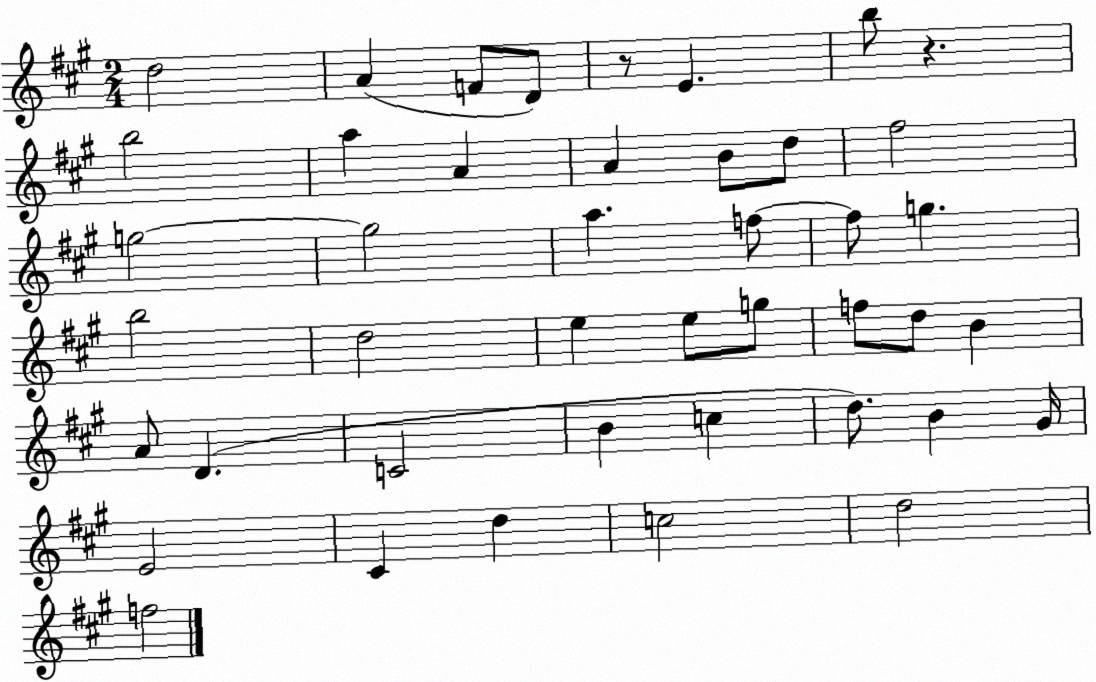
X:1
T:
M:2/4
L:1/8
K:A
d4 | (A2 =F D) | z E3 | b z3 |
b4 | a2 A2 | A2 B d | f4 |
=g4- | =g4 | a3 =f- | =f =g3 |
b4 | d4 | e2 e =g | =f d B2 |
A (D3 | =C4 | B2 =c2 | d3/2) B2 G/2 |
E4 | C2 d2 | =c4 | d4 |
=f4 |]